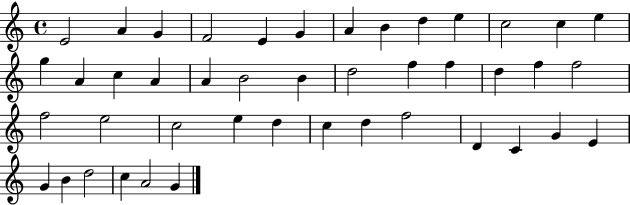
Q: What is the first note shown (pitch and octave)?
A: E4